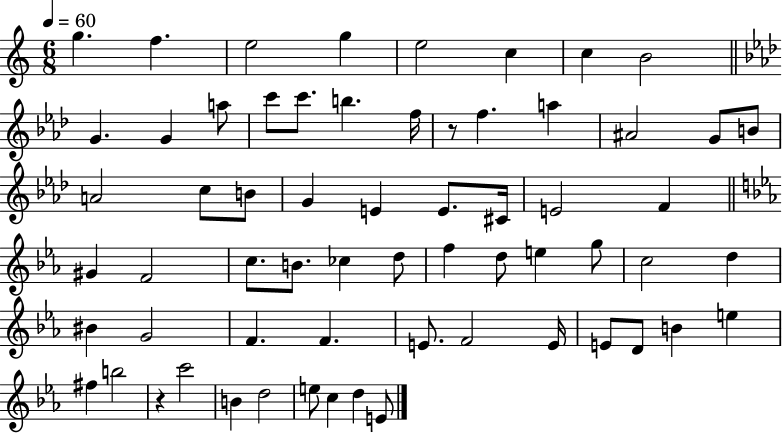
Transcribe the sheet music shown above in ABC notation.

X:1
T:
M:6/8
L:1/8
Q:1/4=60
K:C
g3 f3 | e4 g2 | e4 c2 | c2 B4 ||
K:Ab
G3 G2 =a | c' c'3/2 =b3 f/2 | z f3 =a2 | ^A4 G =B |
=A4 c =B | G2 =E2 =E3/2 ^C/2 | =E4 F2 ||
K:Eb
^G2 F4 | c3/2 =B3/2 _c2 d | f2 d =e2 g | c4 d2 |
^B2 G4 | F3 F3 | =E3/2 F4 =E/2 | =E D =B2 =e2 |
^f2 =b4 | z2 c'4 | =B2 d4 | =e c2 d2 =E |]